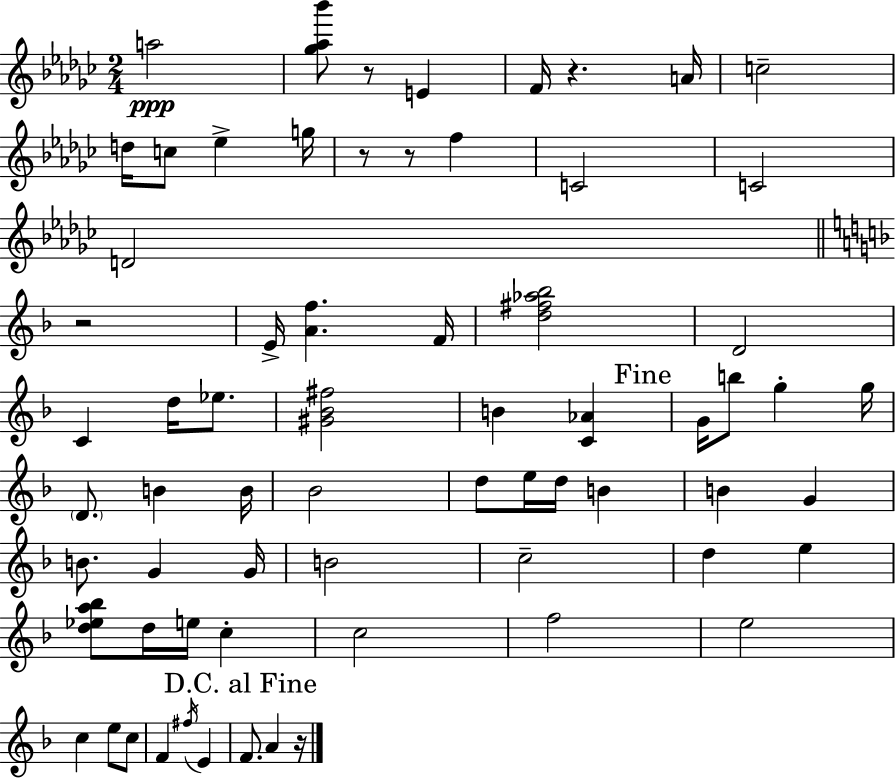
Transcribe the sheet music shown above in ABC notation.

X:1
T:
M:2/4
L:1/8
K:Ebm
!ppp!=a4 | [gab'] z =E2 | F/2 z3 =A/2 | !tenuto!=c4 |
=d/2 =c !accent!e2 =g/2 | z z f2 | =C4 | =C4 |
=D4 ||
K:F
z4 | !accent!E/2 [Af]3 F/2 | [d^f_ab]4 | D4 |
C2 d/2 _e3/2 | [^GB^f]4 | =B2 [C_A]2 "^Fine"| G/2 =b .g2 g/2 |
D3/2 =B2 =B/2 | B4 | d e/2 d/2 =B2 | =B2 G2 |
=B3/2 G2 G/2 | =B4 | !tenuto!c4 | d2 e2 |
[d_eab] d/2 =e/2 .c2 | c4 | f4 | e4 |
c2 e c | F2 {/^f/2} E2 | F3/2 A2 z/2 "^D.C. al Fine"|]